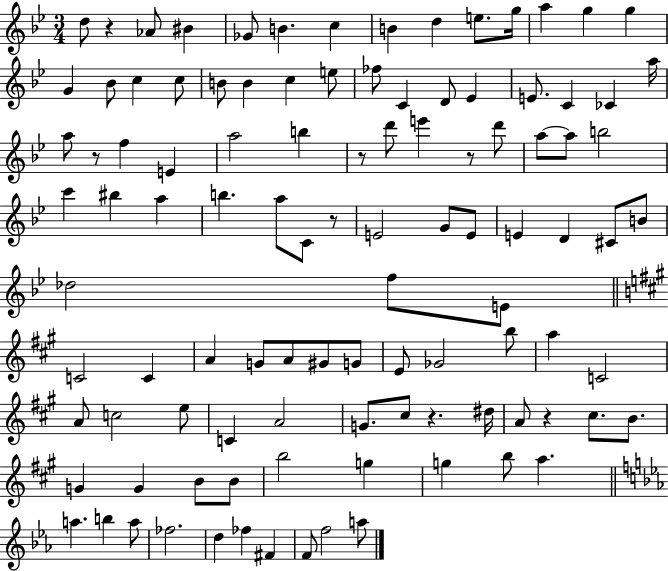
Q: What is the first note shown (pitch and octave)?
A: D5